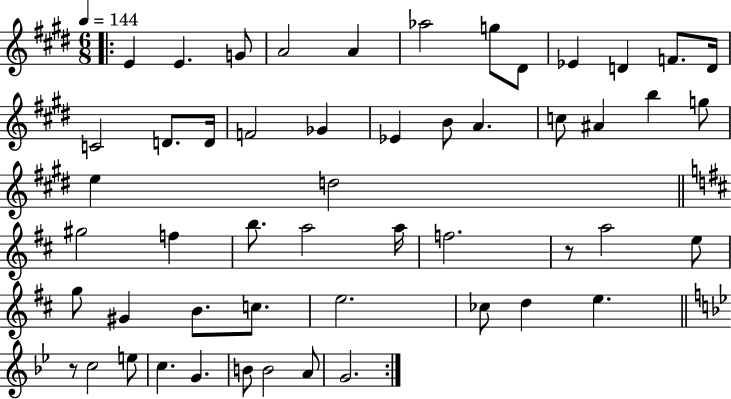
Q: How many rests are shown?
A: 2